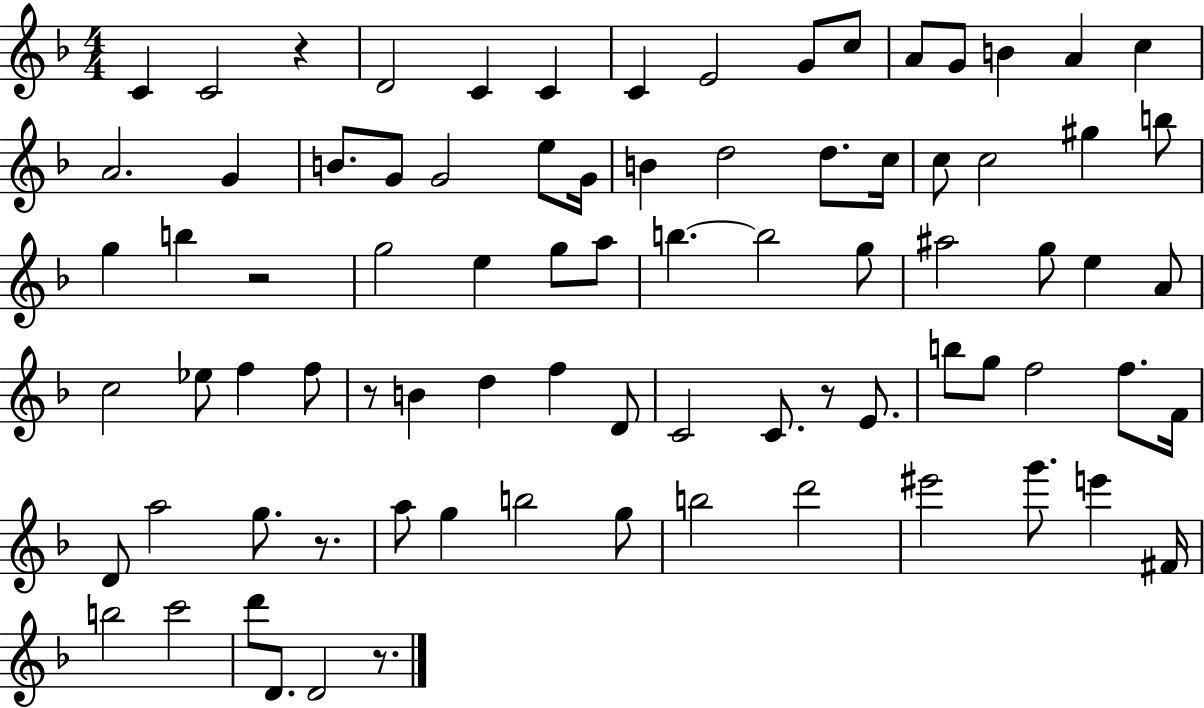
C4/q C4/h R/q D4/h C4/q C4/q C4/q E4/h G4/e C5/e A4/e G4/e B4/q A4/q C5/q A4/h. G4/q B4/e. G4/e G4/h E5/e G4/s B4/q D5/h D5/e. C5/s C5/e C5/h G#5/q B5/e G5/q B5/q R/h G5/h E5/q G5/e A5/e B5/q. B5/h G5/e A#5/h G5/e E5/q A4/e C5/h Eb5/e F5/q F5/e R/e B4/q D5/q F5/q D4/e C4/h C4/e. R/e E4/e. B5/e G5/e F5/h F5/e. F4/s D4/e A5/h G5/e. R/e. A5/e G5/q B5/h G5/e B5/h D6/h E#6/h G6/e. E6/q F#4/s B5/h C6/h D6/e D4/e. D4/h R/e.